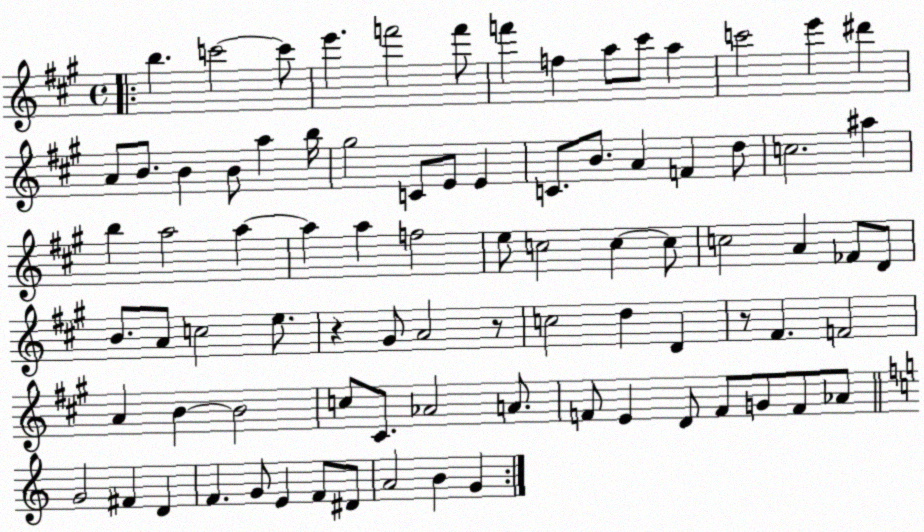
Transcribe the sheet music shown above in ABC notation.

X:1
T:
M:C
L:1/8
K:A
|: b3 =c'4- =c' | e'3 =f'4 =f' | =f'2 =f2 a c' a2 | =c'4 e'2 ^d'2 |
A B3/2 B2 B a2 b/2 | g4 =C E E2 | =C3/2 B3/2 A2 =F2 d | =c6 ^a2 |
b2 a4 a2- | a2 a2 =f4 | e =c4 =c2- =c | =c4 A2 _F D |
B3/2 A =c4 e3/2 | z2 G A4 z | =c4 d2 D2 | z F3 =F4 |
A2 B2- B4 | =c ^C3/2 _A4 =A3/2 | =F E2 D =F =G =F _A ||
K:C
G4 ^F2 D2 | F3 G E2 F ^D | A4 B2 G2 :|